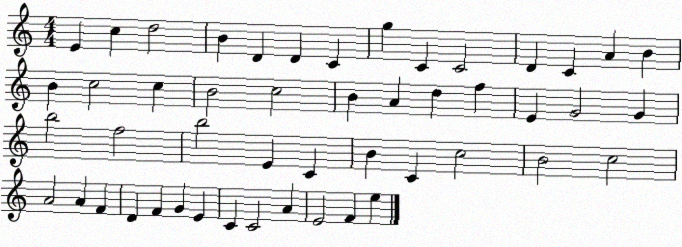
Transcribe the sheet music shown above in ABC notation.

X:1
T:
M:4/4
L:1/8
K:C
E2 c2 d4 | B2 D2 D2 C2 | g2 C2 C4 | D2 C2 A2 B2 |
B2 c4 c2 | B4 c4 | B2 A2 d2 f2 | E2 G4 G2 |
b4 f4 | b4 E2 C2 | B2 C2 c4 | B4 c4 |
A4 A2 F2 | D2 F2 G2 E2 | C2 C4 A2 | E4 F2 e2 |]